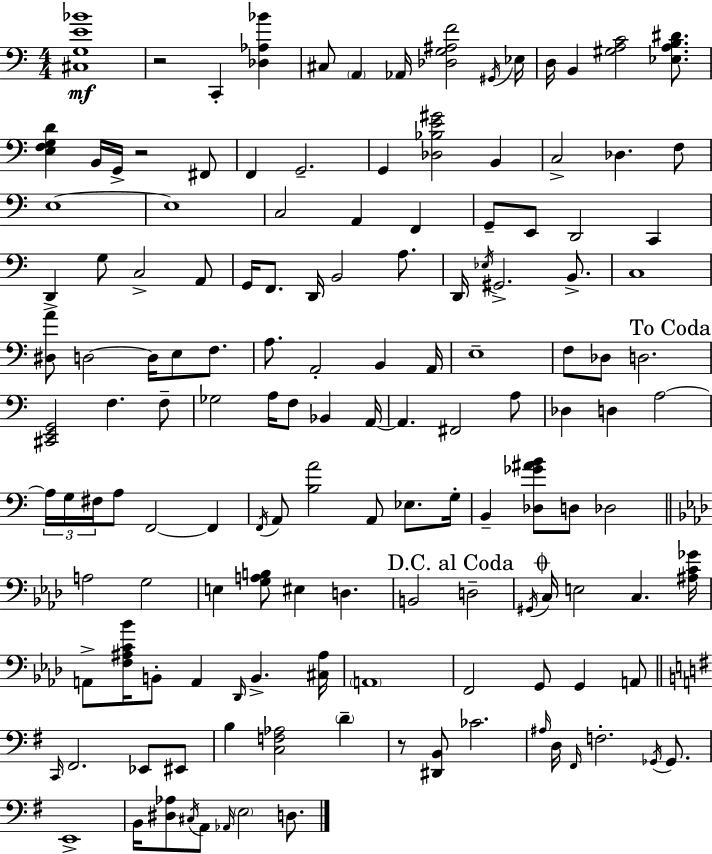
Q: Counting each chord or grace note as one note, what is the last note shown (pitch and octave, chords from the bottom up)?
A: D3